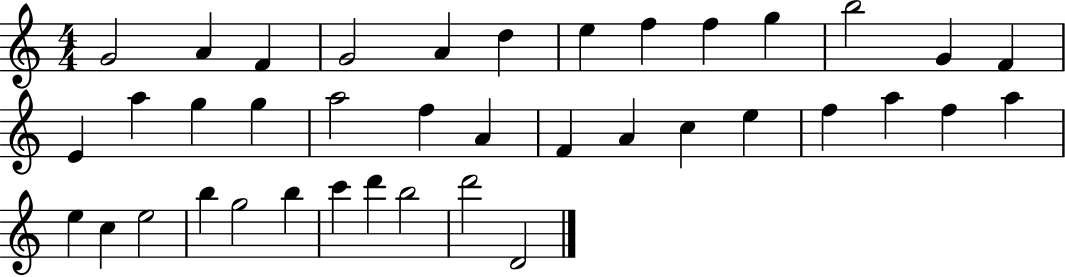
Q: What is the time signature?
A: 4/4